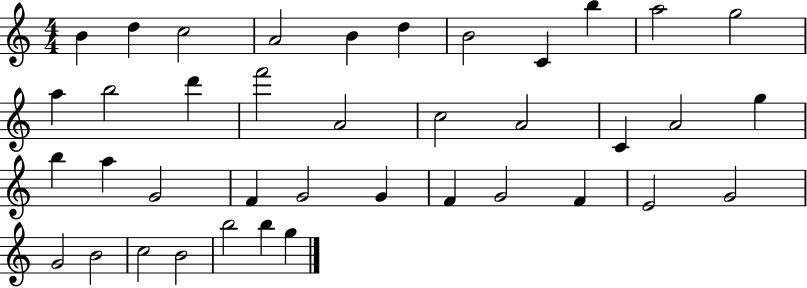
B4/q D5/q C5/h A4/h B4/q D5/q B4/h C4/q B5/q A5/h G5/h A5/q B5/h D6/q F6/h A4/h C5/h A4/h C4/q A4/h G5/q B5/q A5/q G4/h F4/q G4/h G4/q F4/q G4/h F4/q E4/h G4/h G4/h B4/h C5/h B4/h B5/h B5/q G5/q